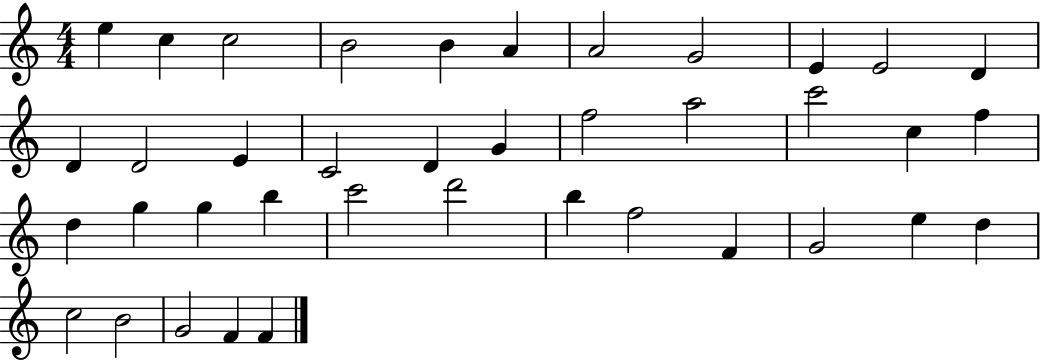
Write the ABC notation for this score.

X:1
T:
M:4/4
L:1/8
K:C
e2 c2 c4 | B4 B2 A2 | A4 G4 | E2 E4 D2 |
D2 D4 E2 | C4 D2 G2 | f4 a4 | c'4 c2 f2 |
d2 g2 g2 b2 | c'4 d'4 | b2 f4 F2 | G4 e2 d2 |
c4 B4 | G4 F2 F2 |]